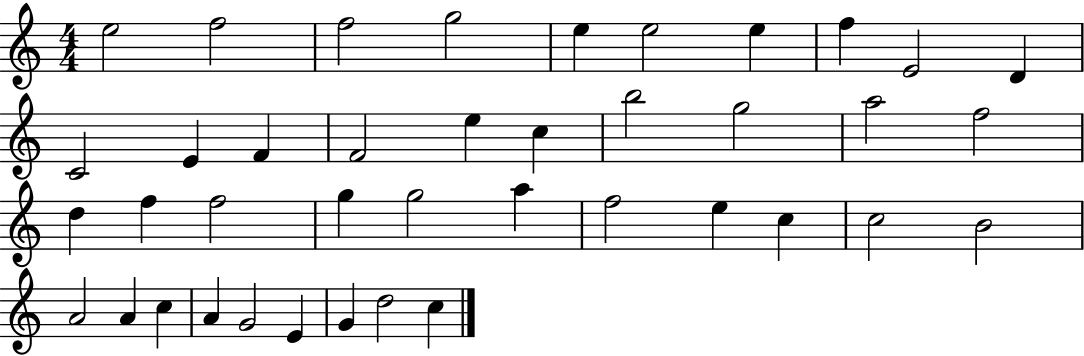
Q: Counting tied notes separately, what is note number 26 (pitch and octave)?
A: A5